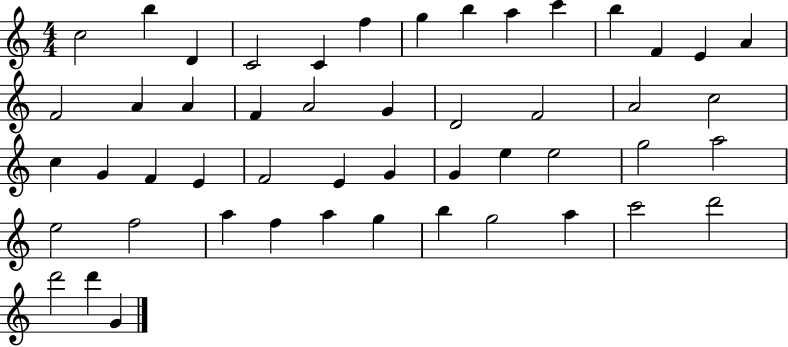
C5/h B5/q D4/q C4/h C4/q F5/q G5/q B5/q A5/q C6/q B5/q F4/q E4/q A4/q F4/h A4/q A4/q F4/q A4/h G4/q D4/h F4/h A4/h C5/h C5/q G4/q F4/q E4/q F4/h E4/q G4/q G4/q E5/q E5/h G5/h A5/h E5/h F5/h A5/q F5/q A5/q G5/q B5/q G5/h A5/q C6/h D6/h D6/h D6/q G4/q